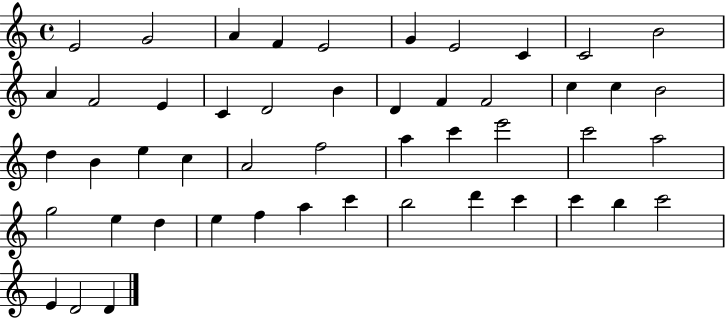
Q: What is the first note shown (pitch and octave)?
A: E4